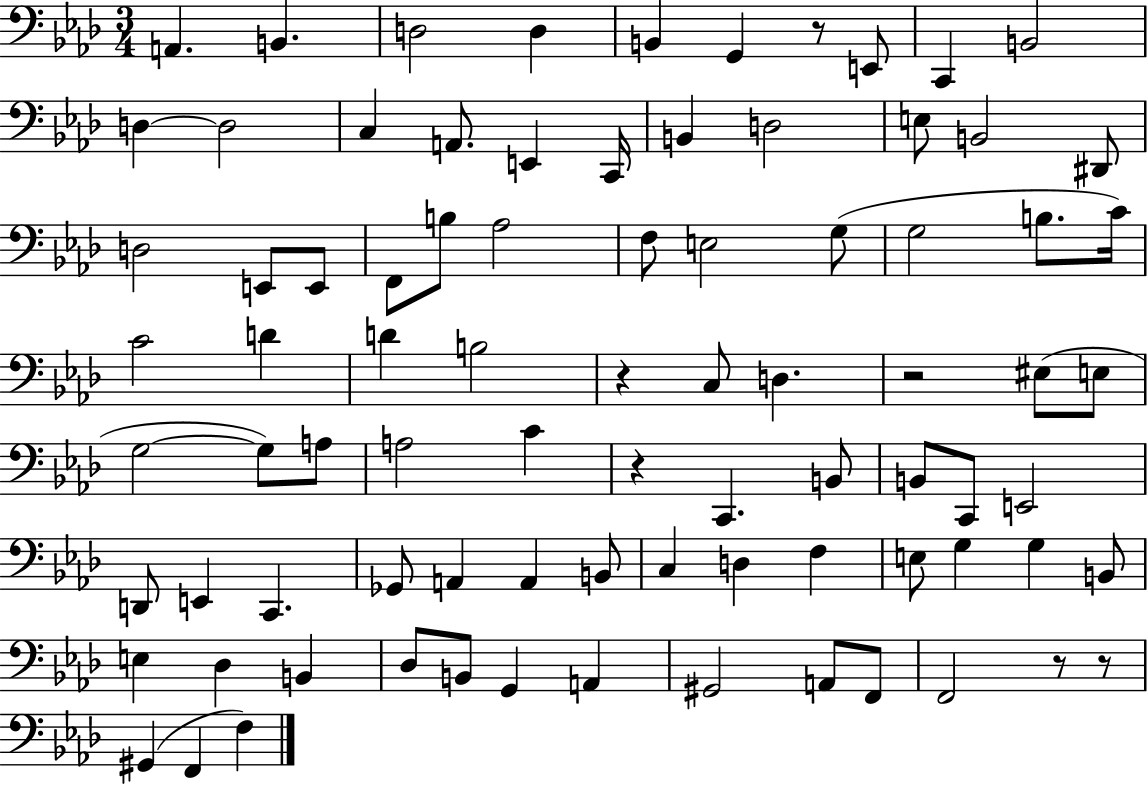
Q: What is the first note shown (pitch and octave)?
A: A2